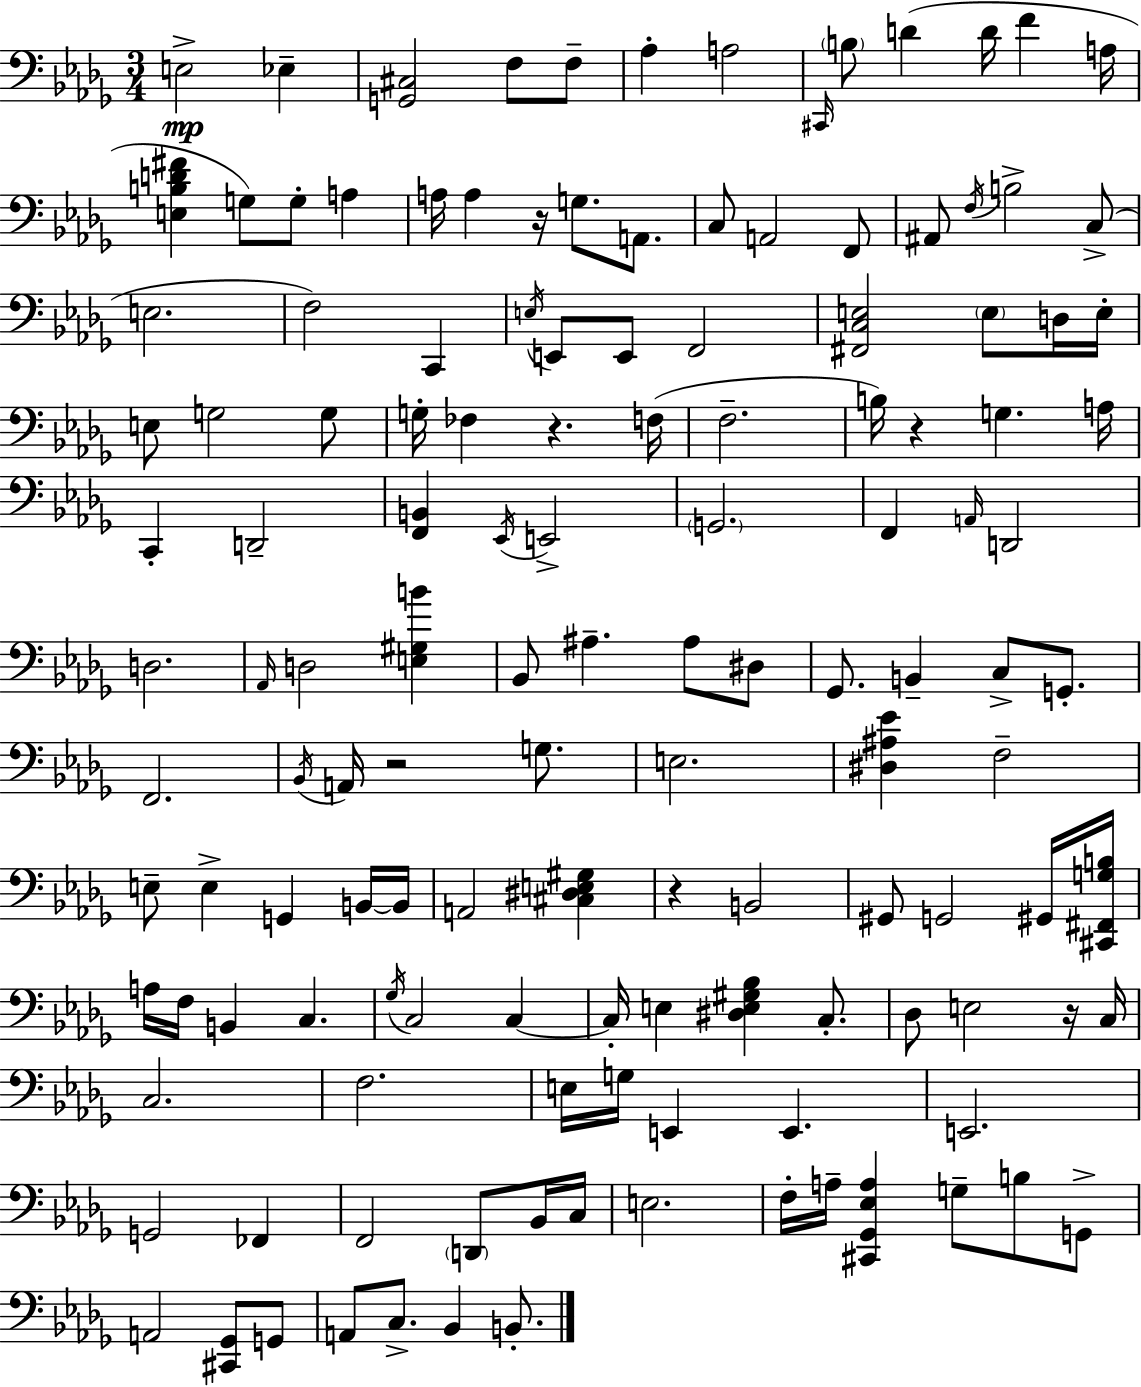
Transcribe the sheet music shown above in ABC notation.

X:1
T:
M:3/4
L:1/8
K:Bbm clef=bass
!mp!!accent!=E,4 !tenuto!_E,2 | [=G,,^C,]4 F, !tenuto!F, | .A,2 =A,4 | {^C,,/2} =B, (=D2 =D/2 F2 =A,/2 |
[=E,=B,=D^F]2 =G,) .=G, =A,2 | =A,/2 =A,2 z/2 =G,3/2 =A,,3/2 | C, =A,,4 F,, | ^A,, {/F,/2} !accent!=B,4 (!accent!C, |
=E,6 | F,4) C,,2 | {/=E,/2} =E,, =E,, F,,4 | [^F,,C,=E,]4 =E, =D,/2 .=E,/2 |
=E, =G,4 =G, | .=G,/2 _F,2 z3 (=F,/2 | !tenuto!F,6 | =B,/2) z2 =G,3 =A,/2 |
.C,,2 !tenuto!=D,,4 | [F,,=B,,]2 {/E,,/2} !accent!=E,,4 | =G,,6 | F,,2 {=A,,/2} =D,,4 |
=D,6 | {A,,/2} =D,4 [=E,^G,=B]2 | B,, !tenuto!^A,3 ^A, ^D, | G,,3/2 !tenuto!=B,,2 !accent!C, .=G,,3/2 |
F,,6 | {/B,,/2} =A,,/2 z4 =G,3/2 | =E,6 | [^D,^A,E]2 !tenuto!F,4 |
!tenuto!=E, !accent!=E,2 =G,,2 =B,,/2- =B,,/2 | =A,,4 [^C,^D,=E,^G,]2 | z2 =B,,4 | ^G,, =G,,4 ^G,,/2 [^C,,^F,,=G,=B,]/2 |
=A,/2 F,/2 =B,,2 C,3 | {/G,/2} C,4 C,2- | .C,/2 =E,2 [^D,=E,^G,B,]2 .C,3/2 | D, =E,4 z/2 C,/2 |
C,6 | F,6 | =E,/2 =G,/2 =E,,2 =E,,3 | =E,,6 |
=G,,4 _F,,2 | F,,4 =D,, B,,/2 C,/2 | =E,6 | .F,/2 !tenuto!=A,/2 [^C,,G,,E,=A,]2 !tenuto!=G, =B, !accent!=G,, |
=A,,4 [^C,,G,,] =G,, | =A,, !accent!C,3/2 B,,2 .=B,,3/2 |]